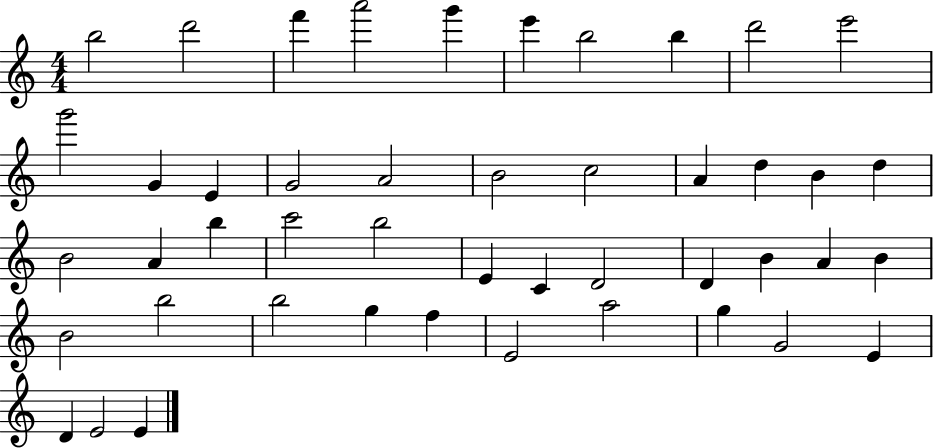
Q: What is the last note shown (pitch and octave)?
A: E4